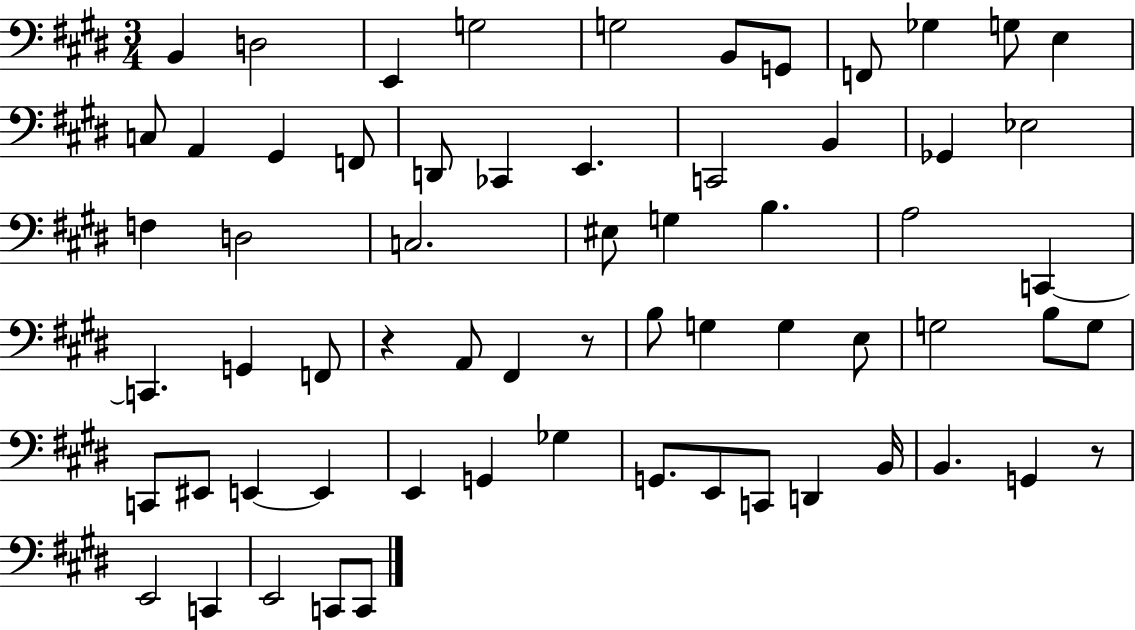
X:1
T:
M:3/4
L:1/8
K:E clef=bass
B,,2 =D,4 | E,,2 =G,4 | =G,4 B,, =G,, | =F,, _G,2 =G, E,2 |
=C, A,,2 G,,2 =F,, | =D,, _C,,2 E,,3 | =C,,4 B,,2 | _G,,2 _E,4 |
=F,2 =D,4 | =C,6 | ^E, =G,2 B,3 | A,4 =C,,2- |
=C,,3 =G,,2 =F,, | z2 A,, F,,2 z | B, =G,2 =G,2 E, | =G,4 B, =G, |
=C,, ^E,, =E,,2- =E,,2 | E,,2 =G,,2 _G,2 | =G,,3/2 E,, =C,, =D,,2 B,,/2 | B,,3 =G,,2 z |
E,,4 =C,,2 | E,,4 =C,, =C,, |]